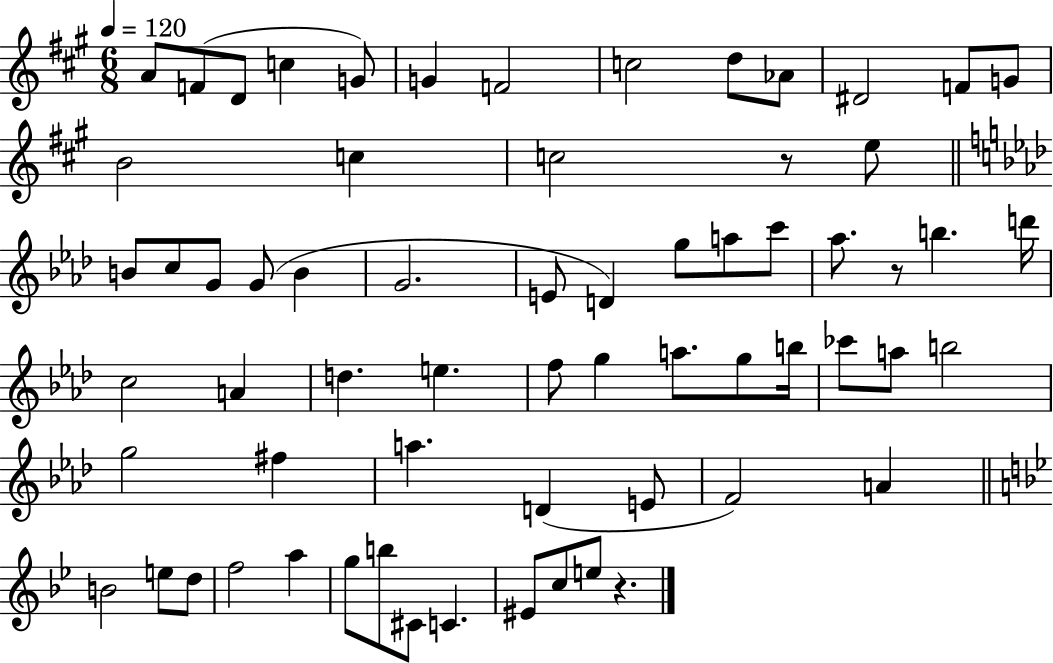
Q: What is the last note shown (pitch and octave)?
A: E5